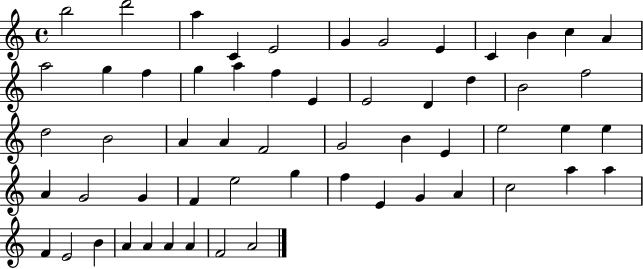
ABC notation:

X:1
T:
M:C
L:1/8
K:C
b4 d'4 | a2 C2 E4 | G2 G4 E2 | C2 B2 c2 A2 |
a4 g2 f2 | g2 a2 f2 E2 | E4 D2 d2 | B4 f4 |
d4 B4 | A2 A2 F4 | G4 B2 E2 | e4 e2 e2 |
A2 G4 G2 | F2 e4 g2 | f2 E2 G2 A2 | c4 a2 a2 |
F2 E4 B2 | A2 A2 A2 A2 | F4 A4 |]